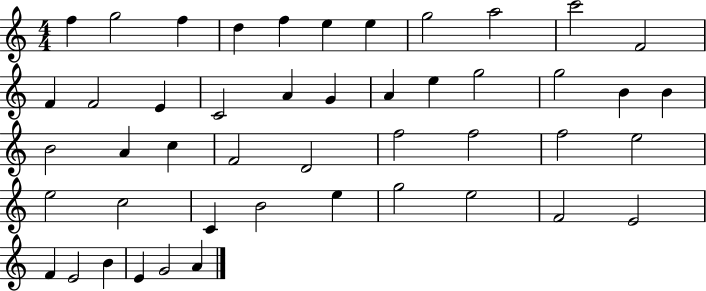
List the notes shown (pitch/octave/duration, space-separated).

F5/q G5/h F5/q D5/q F5/q E5/q E5/q G5/h A5/h C6/h F4/h F4/q F4/h E4/q C4/h A4/q G4/q A4/q E5/q G5/h G5/h B4/q B4/q B4/h A4/q C5/q F4/h D4/h F5/h F5/h F5/h E5/h E5/h C5/h C4/q B4/h E5/q G5/h E5/h F4/h E4/h F4/q E4/h B4/q E4/q G4/h A4/q